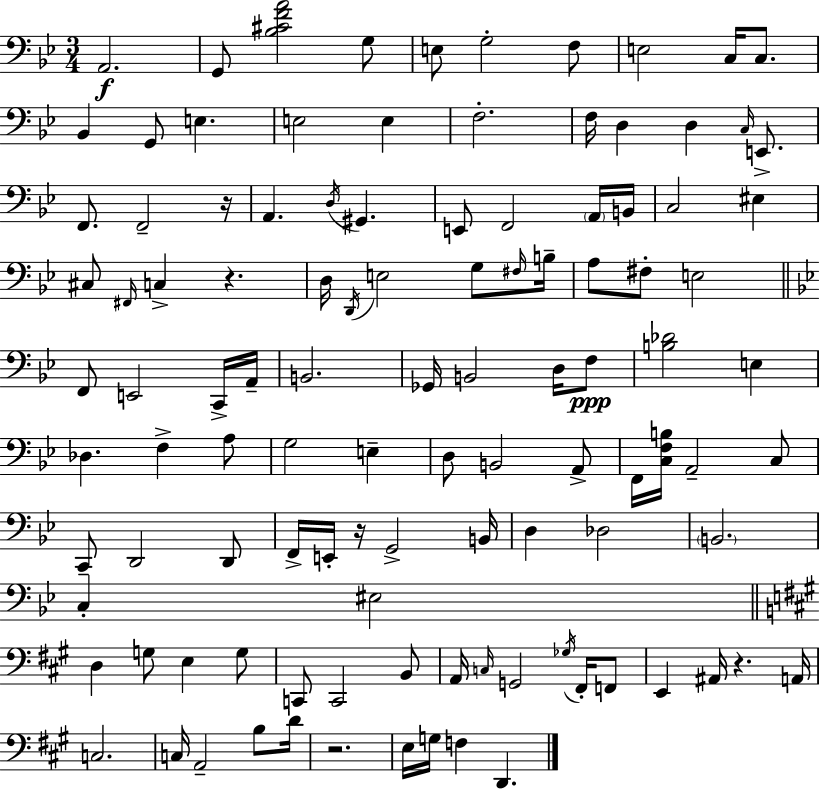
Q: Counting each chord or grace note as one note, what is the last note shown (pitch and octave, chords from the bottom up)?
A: D2